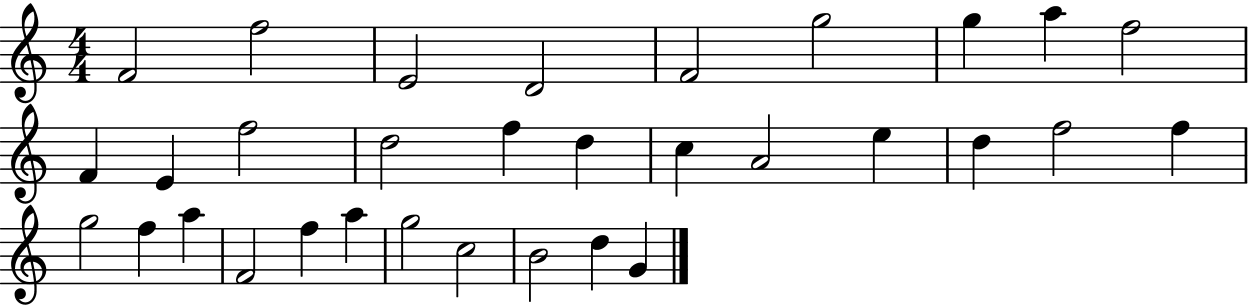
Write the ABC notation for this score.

X:1
T:
M:4/4
L:1/8
K:C
F4 f4 | E4 D4 | F4 g4 | g2 a2 f4 |
F2 E2 f4 | d4 f2 d2 | c2 A4 e2 | d2 f4 f2 |
g4 f2 a2 | F4 f2 a2 | g4 c4 | B4 d2 G2 |]